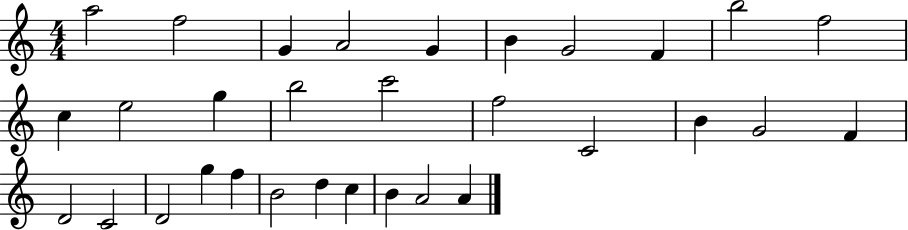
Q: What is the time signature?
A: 4/4